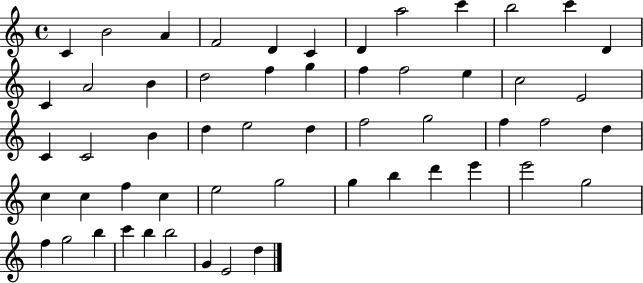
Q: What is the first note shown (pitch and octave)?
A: C4